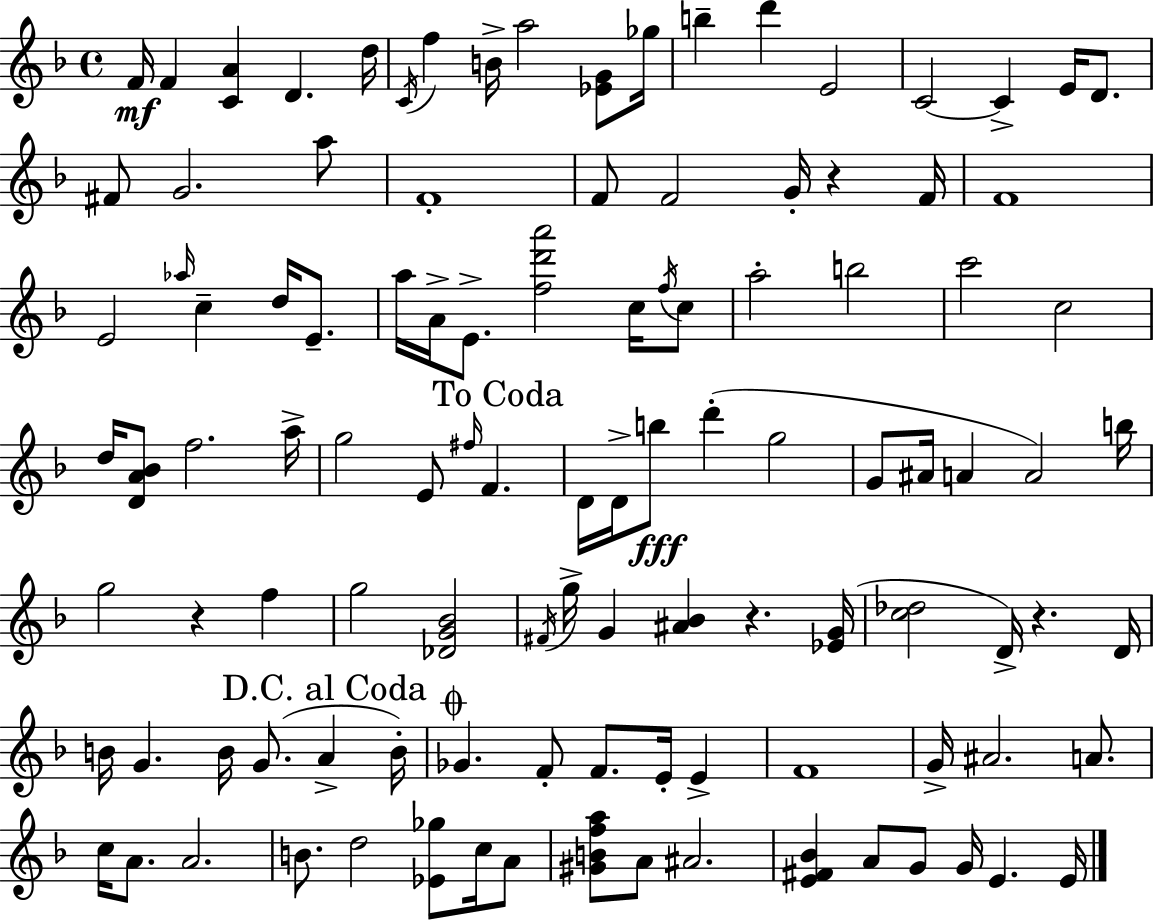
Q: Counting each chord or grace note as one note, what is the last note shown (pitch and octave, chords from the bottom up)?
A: E4